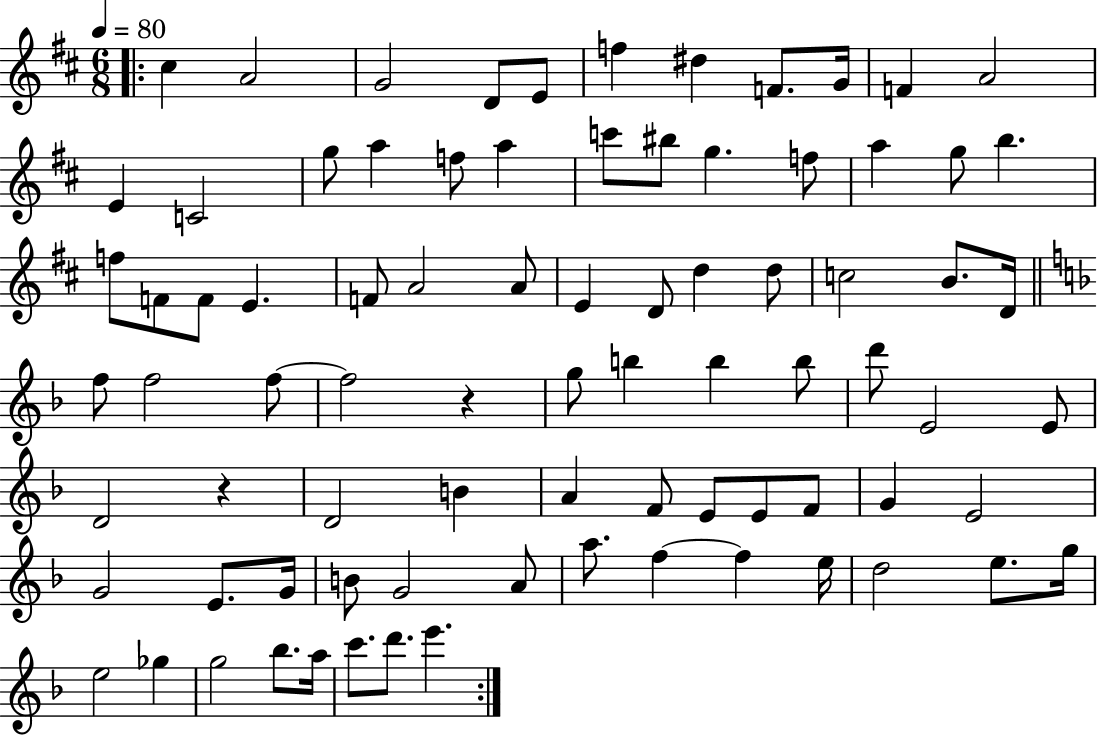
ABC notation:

X:1
T:
M:6/8
L:1/8
Q:1/4=80
K:D
|: c2 A4 | G4 D E | =f2 ^d2 =F3/2 G/2 | =F2 A4 |
E2 =C4 | g a2 =f a2 | =c' ^b g3 =f | a2 g b3 |
=f =F =F E3 | =F A4 A | E2 D d2 d | =c4 B3/2 D/2 ||
K:F
f f4 f- | f4 z2 | g =b2 =b2 =b | d' E4 E |
D4 z2 | D4 =B2 | A2 F E E F | G2 E4 |
G4 E3/2 G/2 | =B G4 A | a3/2 f2- f2 e/2 | d4 e3/2 g/2 |
e4 _g2 | g4 b3/2 a/2 | c'3/2 d'3/2 e'3 :|